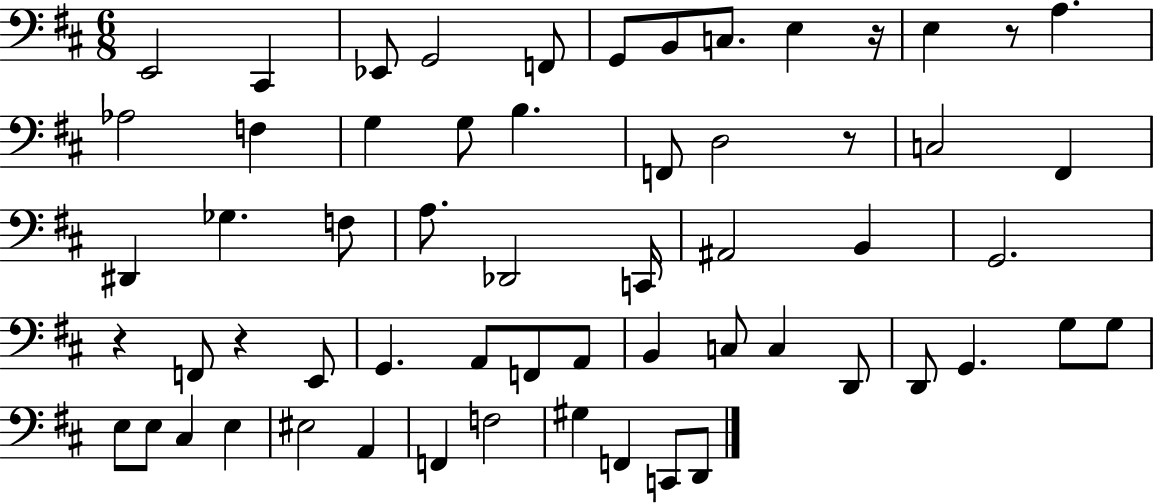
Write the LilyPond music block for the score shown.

{
  \clef bass
  \numericTimeSignature
  \time 6/8
  \key d \major
  e,2 cis,4 | ees,8 g,2 f,8 | g,8 b,8 c8. e4 r16 | e4 r8 a4. | \break aes2 f4 | g4 g8 b4. | f,8 d2 r8 | c2 fis,4 | \break dis,4 ges4. f8 | a8. des,2 c,16 | ais,2 b,4 | g,2. | \break r4 f,8 r4 e,8 | g,4. a,8 f,8 a,8 | b,4 c8 c4 d,8 | d,8 g,4. g8 g8 | \break e8 e8 cis4 e4 | eis2 a,4 | f,4 f2 | gis4 f,4 c,8 d,8 | \break \bar "|."
}